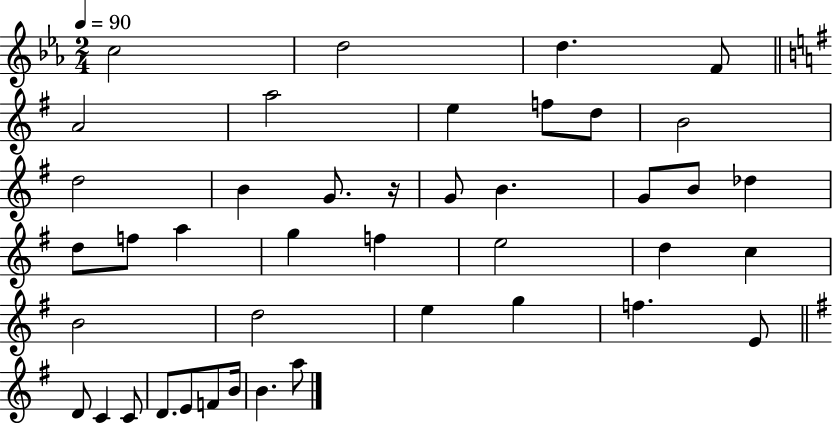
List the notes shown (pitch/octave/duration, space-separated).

C5/h D5/h D5/q. F4/e A4/h A5/h E5/q F5/e D5/e B4/h D5/h B4/q G4/e. R/s G4/e B4/q. G4/e B4/e Db5/q D5/e F5/e A5/q G5/q F5/q E5/h D5/q C5/q B4/h D5/h E5/q G5/q F5/q. E4/e D4/e C4/q C4/e D4/e. E4/e F4/e B4/s B4/q. A5/e